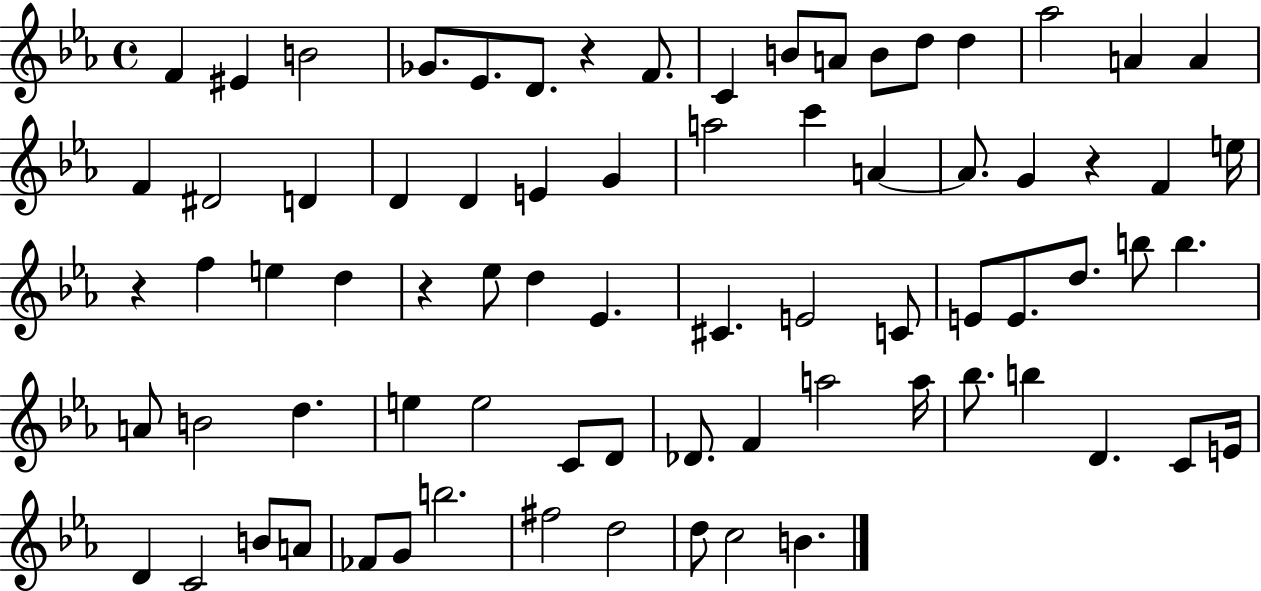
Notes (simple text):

F4/q E#4/q B4/h Gb4/e. Eb4/e. D4/e. R/q F4/e. C4/q B4/e A4/e B4/e D5/e D5/q Ab5/h A4/q A4/q F4/q D#4/h D4/q D4/q D4/q E4/q G4/q A5/h C6/q A4/q A4/e. G4/q R/q F4/q E5/s R/q F5/q E5/q D5/q R/q Eb5/e D5/q Eb4/q. C#4/q. E4/h C4/e E4/e E4/e. D5/e. B5/e B5/q. A4/e B4/h D5/q. E5/q E5/h C4/e D4/e Db4/e. F4/q A5/h A5/s Bb5/e. B5/q D4/q. C4/e E4/s D4/q C4/h B4/e A4/e Fb4/e G4/e B5/h. F#5/h D5/h D5/e C5/h B4/q.